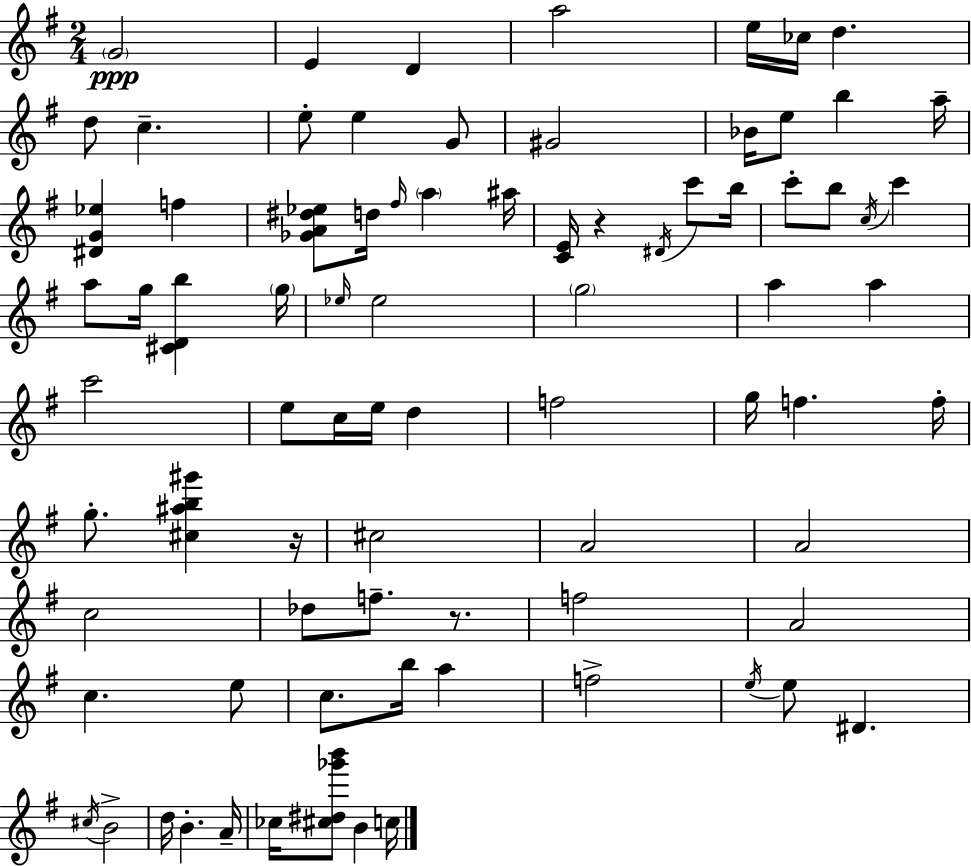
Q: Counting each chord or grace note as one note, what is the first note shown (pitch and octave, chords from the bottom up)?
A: G4